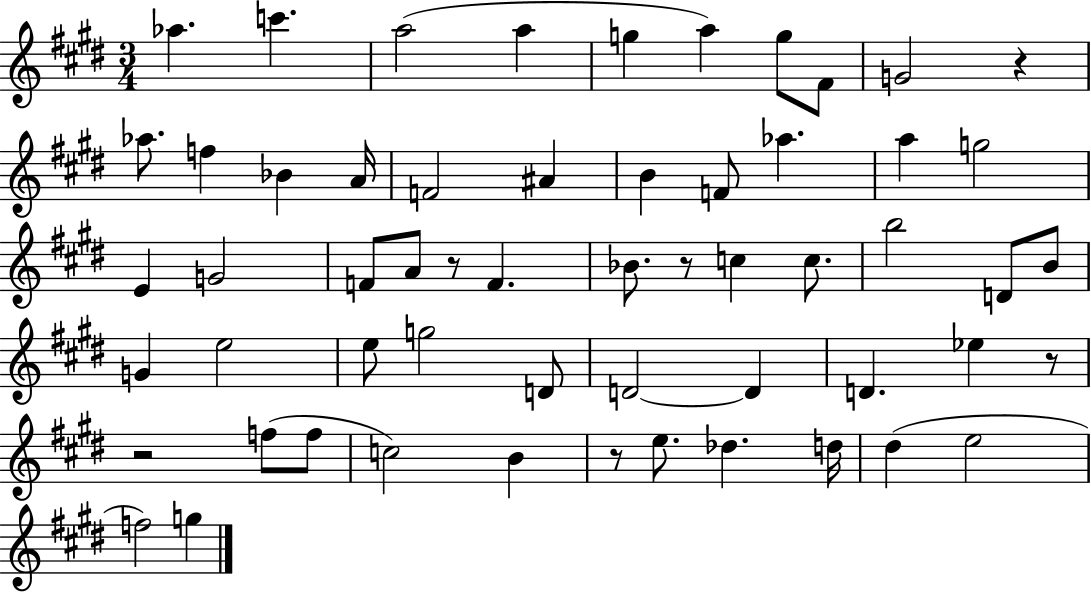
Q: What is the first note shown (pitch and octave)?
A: Ab5